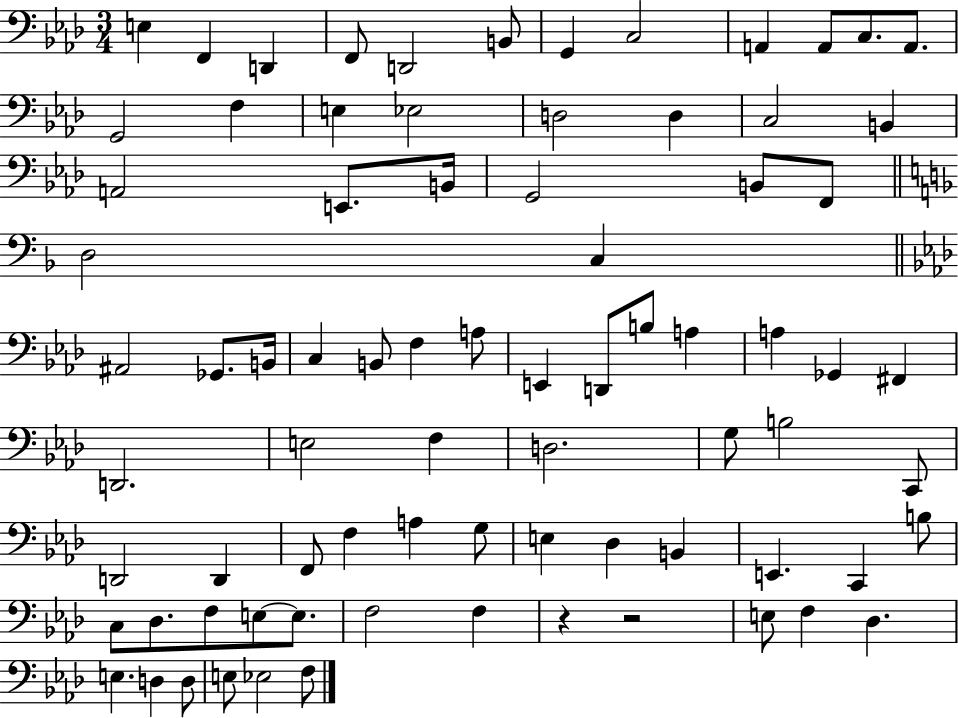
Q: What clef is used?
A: bass